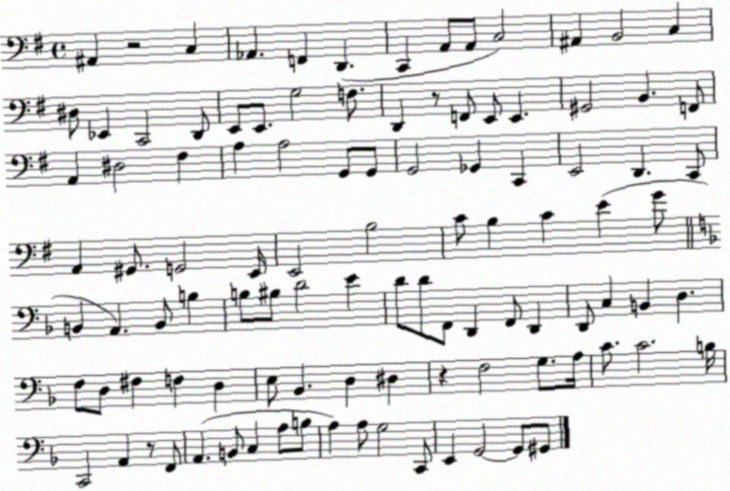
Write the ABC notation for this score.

X:1
T:
M:C
L:1/8
K:G clef=bass
^A,,2 z4 C,2 | _A,,3 =F,,2 (D,,3 | C,,2 A,, A,, C,4) | ^A,,2 B,,4 C,2 |
^D, _E,,2 C,,4 =D,, | E,, E,,3/2 G,4 =F,3/2 | D,,2 z =F,, E,, E,,3 | ^G,,4 B,,3 =F,, |
A,,2 ^D,4 F,2 | A,2 A,4 G,, G,, | G,,4 _G,,2 C,,2 | E,,4 D,,3 C,, |
A,,2 ^G,,3/2 =G,,4 E,,/2 | E,,4 B,4 | C B,2 C2 (E2 G ||
K:F clef=bass
=B,,2 A,,3) =B,, =B,2 | =B, ^B, D4 E2 | D D F,, D,,2 F,, D,,2 | D,, C,2 =B,,2 D,3 |
F, D, ^F,2 =F,2 D,2 | E, B,,3 D,2 ^D,2 | z2 F,4 G,3/2 A,/2 | C3/2 C6 =B,/2 |
C,,4 A,,2 z F,, | (A,,3 =B,, C,2 A, =B, | A,2) A, G,4 C,, | E,,2 G,,4- G,, ^G,, |]